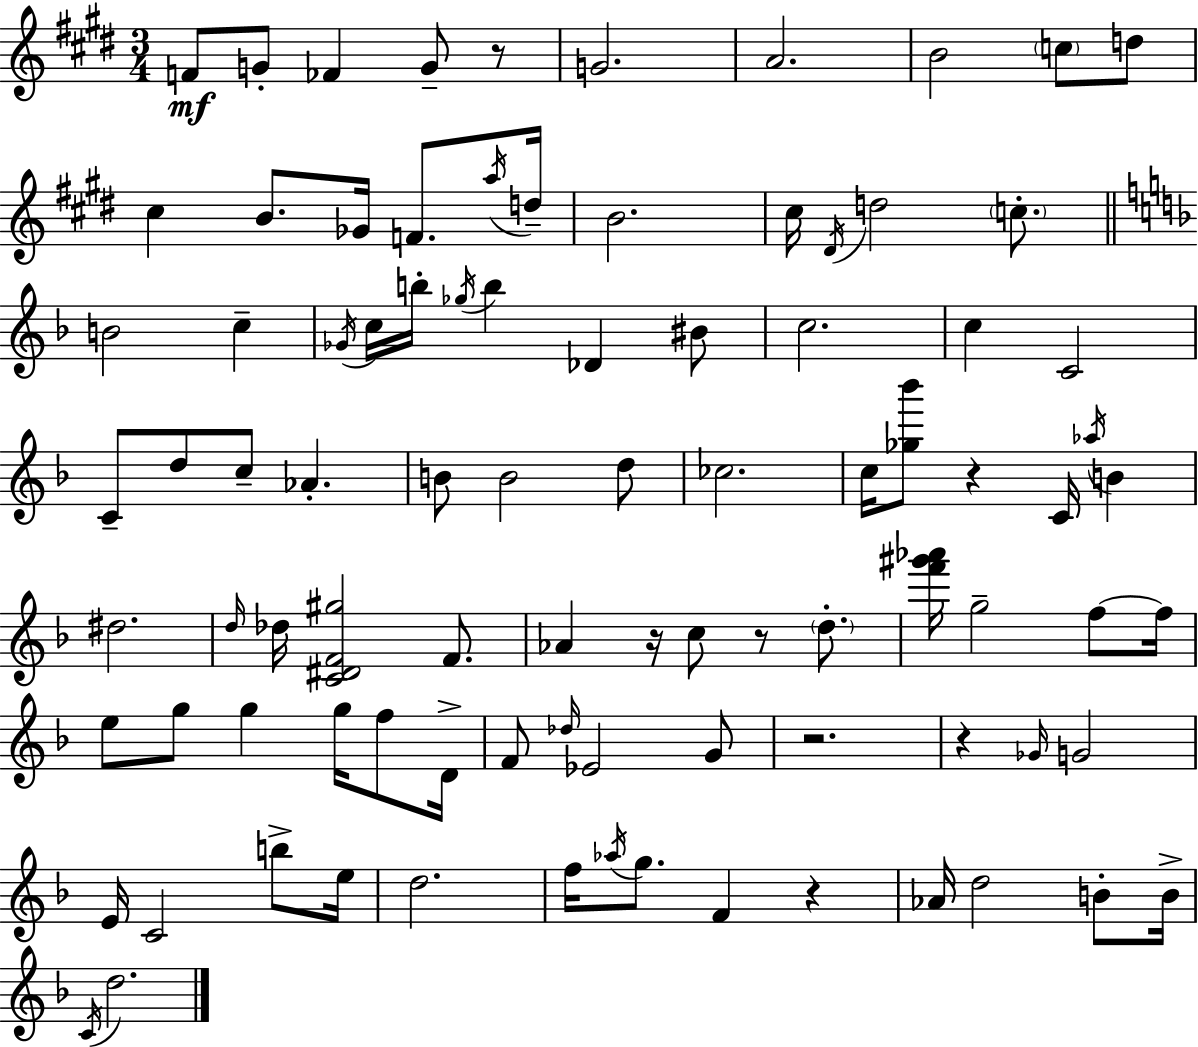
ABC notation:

X:1
T:
M:3/4
L:1/8
K:E
!mf!=F .=G _F2 !tenuto!=G z | =G6 | A6 | B4 =c =d |
c2 B3/2 _G/2 =F3/2 {/a/2} !tenuto!=d/2 | B6 | c/2 {/D/2} =d4 .=c3/2 ||
K:Dm
=B4 !tenuto!c2 | {/_G/2} c/2 .=b/2 {/_g/2} =b2 _D2 ^B | c6 | c2 C4 |
!tenuto!C d !tenuto!c ._A3 | =B =B4 d | _c6 | c/2 [_gb'] z2 C/2 {/_a/2} =B2 |
^d6 | {d/2} _d/2 [C^DF^g]4 F3/2 | _A2 z/2 c z .d3/2 | [f'^g'_a']/2 !tenuto!=g4 f- f/2 |
e g g2 g/2 f !accent!D/2 | F {_d/2} _E4 G | z6 | z2 {_G/2} =G4 |
E/2 C4 !accent!=b e/2 | d6 | f/2 {/_a/2} g3/2 F2 z2 | _A/2 d4 .=B !accent!=B/2 |
{/C/2} d6 |]